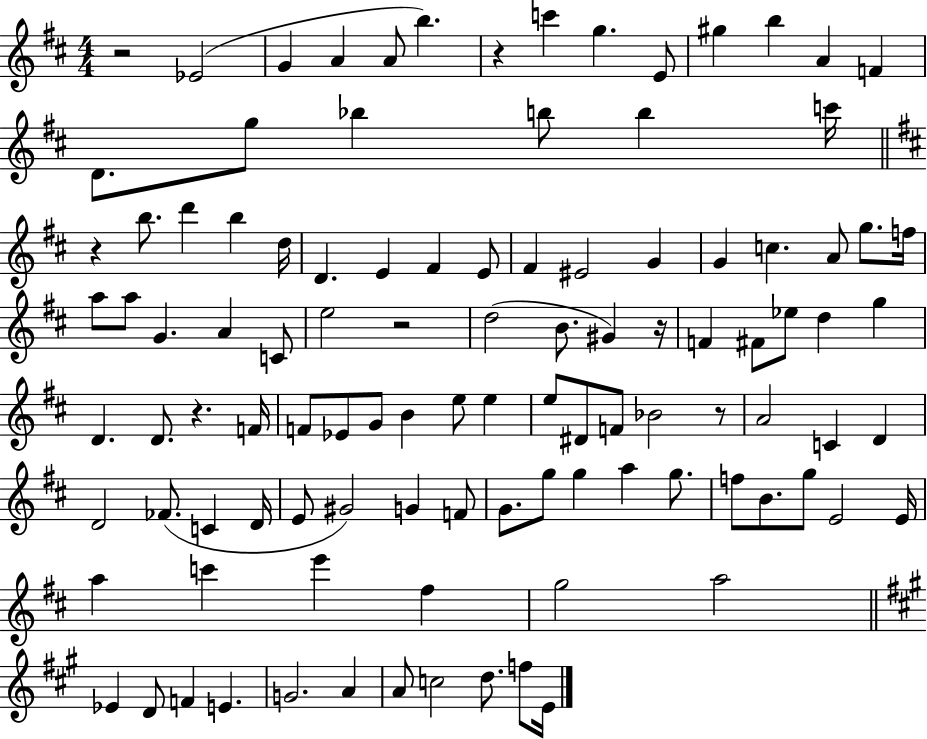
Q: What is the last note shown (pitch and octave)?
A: E4